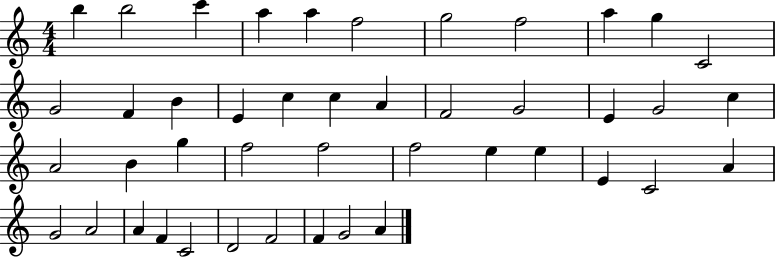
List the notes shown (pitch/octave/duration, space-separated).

B5/q B5/h C6/q A5/q A5/q F5/h G5/h F5/h A5/q G5/q C4/h G4/h F4/q B4/q E4/q C5/q C5/q A4/q F4/h G4/h E4/q G4/h C5/q A4/h B4/q G5/q F5/h F5/h F5/h E5/q E5/q E4/q C4/h A4/q G4/h A4/h A4/q F4/q C4/h D4/h F4/h F4/q G4/h A4/q